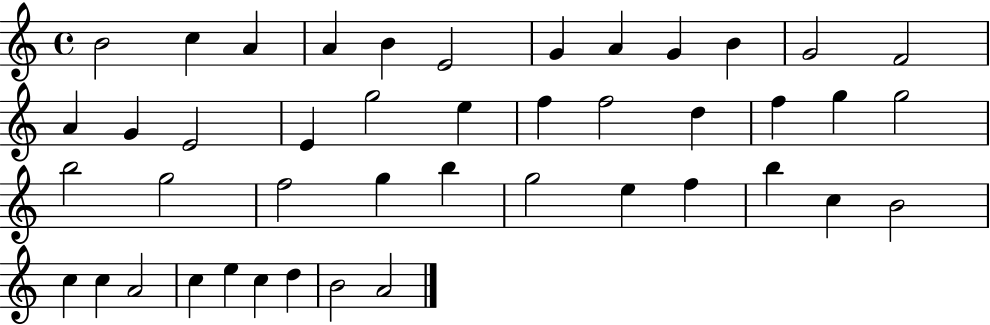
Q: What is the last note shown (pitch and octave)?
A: A4